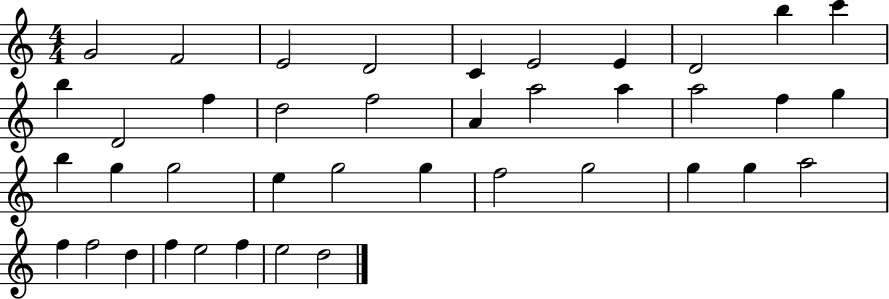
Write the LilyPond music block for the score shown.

{
  \clef treble
  \numericTimeSignature
  \time 4/4
  \key c \major
  g'2 f'2 | e'2 d'2 | c'4 e'2 e'4 | d'2 b''4 c'''4 | \break b''4 d'2 f''4 | d''2 f''2 | a'4 a''2 a''4 | a''2 f''4 g''4 | \break b''4 g''4 g''2 | e''4 g''2 g''4 | f''2 g''2 | g''4 g''4 a''2 | \break f''4 f''2 d''4 | f''4 e''2 f''4 | e''2 d''2 | \bar "|."
}